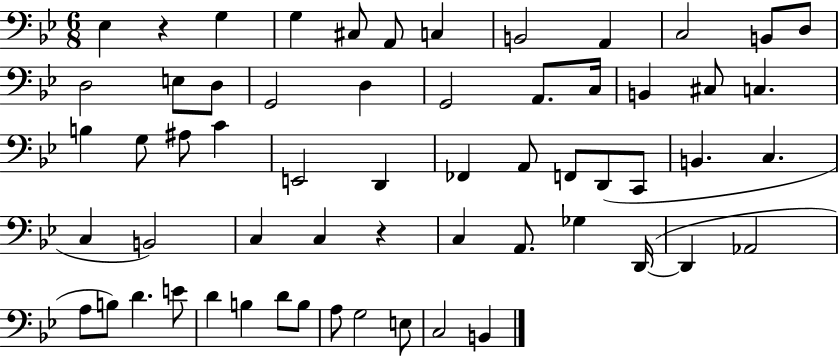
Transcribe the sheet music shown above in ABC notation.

X:1
T:
M:6/8
L:1/8
K:Bb clef=bass
E,2 z2 G,2 | G,2 ^C, A,, =C,2 | =B,,4 A,,2 | C,4 =B,, D, |
D,4 =E, D, | G,,4 D,2 | G,,4 A,,3/2 C,/2 | =B,,2 ^C, =C,3 |
=B,2 G, ^A, C2 | =E,,4 D,,2 | _F,,2 A,, =F,, (D,, C,, | =B,,3 C,3 |
C,2 =B,,4) | C,2 C,2 z2 | C,2 A,,3/2 _G,2 (D,,/2- | D,,2 _A,,4 |
A, =B,) D3 =E | D2 =B,2 D =B, | A, G,4 =E, | C,4 =B,,2 |]